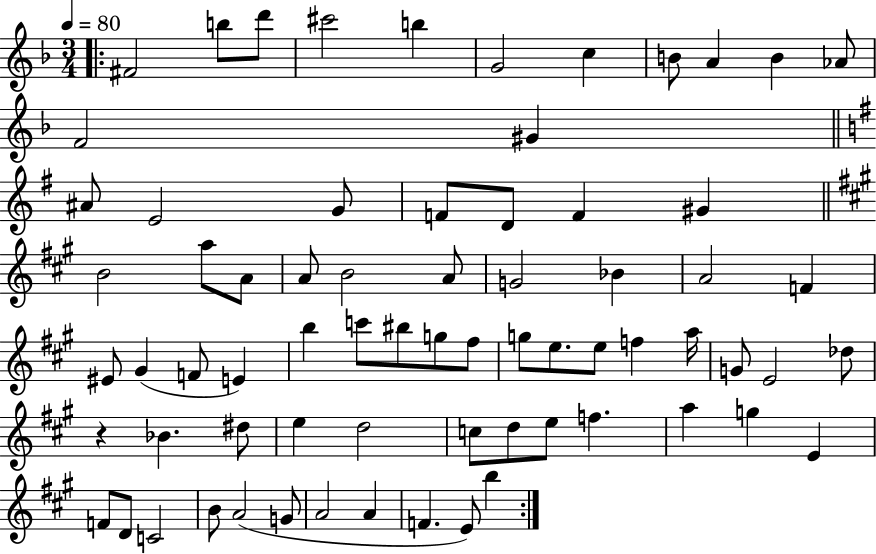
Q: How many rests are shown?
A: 1